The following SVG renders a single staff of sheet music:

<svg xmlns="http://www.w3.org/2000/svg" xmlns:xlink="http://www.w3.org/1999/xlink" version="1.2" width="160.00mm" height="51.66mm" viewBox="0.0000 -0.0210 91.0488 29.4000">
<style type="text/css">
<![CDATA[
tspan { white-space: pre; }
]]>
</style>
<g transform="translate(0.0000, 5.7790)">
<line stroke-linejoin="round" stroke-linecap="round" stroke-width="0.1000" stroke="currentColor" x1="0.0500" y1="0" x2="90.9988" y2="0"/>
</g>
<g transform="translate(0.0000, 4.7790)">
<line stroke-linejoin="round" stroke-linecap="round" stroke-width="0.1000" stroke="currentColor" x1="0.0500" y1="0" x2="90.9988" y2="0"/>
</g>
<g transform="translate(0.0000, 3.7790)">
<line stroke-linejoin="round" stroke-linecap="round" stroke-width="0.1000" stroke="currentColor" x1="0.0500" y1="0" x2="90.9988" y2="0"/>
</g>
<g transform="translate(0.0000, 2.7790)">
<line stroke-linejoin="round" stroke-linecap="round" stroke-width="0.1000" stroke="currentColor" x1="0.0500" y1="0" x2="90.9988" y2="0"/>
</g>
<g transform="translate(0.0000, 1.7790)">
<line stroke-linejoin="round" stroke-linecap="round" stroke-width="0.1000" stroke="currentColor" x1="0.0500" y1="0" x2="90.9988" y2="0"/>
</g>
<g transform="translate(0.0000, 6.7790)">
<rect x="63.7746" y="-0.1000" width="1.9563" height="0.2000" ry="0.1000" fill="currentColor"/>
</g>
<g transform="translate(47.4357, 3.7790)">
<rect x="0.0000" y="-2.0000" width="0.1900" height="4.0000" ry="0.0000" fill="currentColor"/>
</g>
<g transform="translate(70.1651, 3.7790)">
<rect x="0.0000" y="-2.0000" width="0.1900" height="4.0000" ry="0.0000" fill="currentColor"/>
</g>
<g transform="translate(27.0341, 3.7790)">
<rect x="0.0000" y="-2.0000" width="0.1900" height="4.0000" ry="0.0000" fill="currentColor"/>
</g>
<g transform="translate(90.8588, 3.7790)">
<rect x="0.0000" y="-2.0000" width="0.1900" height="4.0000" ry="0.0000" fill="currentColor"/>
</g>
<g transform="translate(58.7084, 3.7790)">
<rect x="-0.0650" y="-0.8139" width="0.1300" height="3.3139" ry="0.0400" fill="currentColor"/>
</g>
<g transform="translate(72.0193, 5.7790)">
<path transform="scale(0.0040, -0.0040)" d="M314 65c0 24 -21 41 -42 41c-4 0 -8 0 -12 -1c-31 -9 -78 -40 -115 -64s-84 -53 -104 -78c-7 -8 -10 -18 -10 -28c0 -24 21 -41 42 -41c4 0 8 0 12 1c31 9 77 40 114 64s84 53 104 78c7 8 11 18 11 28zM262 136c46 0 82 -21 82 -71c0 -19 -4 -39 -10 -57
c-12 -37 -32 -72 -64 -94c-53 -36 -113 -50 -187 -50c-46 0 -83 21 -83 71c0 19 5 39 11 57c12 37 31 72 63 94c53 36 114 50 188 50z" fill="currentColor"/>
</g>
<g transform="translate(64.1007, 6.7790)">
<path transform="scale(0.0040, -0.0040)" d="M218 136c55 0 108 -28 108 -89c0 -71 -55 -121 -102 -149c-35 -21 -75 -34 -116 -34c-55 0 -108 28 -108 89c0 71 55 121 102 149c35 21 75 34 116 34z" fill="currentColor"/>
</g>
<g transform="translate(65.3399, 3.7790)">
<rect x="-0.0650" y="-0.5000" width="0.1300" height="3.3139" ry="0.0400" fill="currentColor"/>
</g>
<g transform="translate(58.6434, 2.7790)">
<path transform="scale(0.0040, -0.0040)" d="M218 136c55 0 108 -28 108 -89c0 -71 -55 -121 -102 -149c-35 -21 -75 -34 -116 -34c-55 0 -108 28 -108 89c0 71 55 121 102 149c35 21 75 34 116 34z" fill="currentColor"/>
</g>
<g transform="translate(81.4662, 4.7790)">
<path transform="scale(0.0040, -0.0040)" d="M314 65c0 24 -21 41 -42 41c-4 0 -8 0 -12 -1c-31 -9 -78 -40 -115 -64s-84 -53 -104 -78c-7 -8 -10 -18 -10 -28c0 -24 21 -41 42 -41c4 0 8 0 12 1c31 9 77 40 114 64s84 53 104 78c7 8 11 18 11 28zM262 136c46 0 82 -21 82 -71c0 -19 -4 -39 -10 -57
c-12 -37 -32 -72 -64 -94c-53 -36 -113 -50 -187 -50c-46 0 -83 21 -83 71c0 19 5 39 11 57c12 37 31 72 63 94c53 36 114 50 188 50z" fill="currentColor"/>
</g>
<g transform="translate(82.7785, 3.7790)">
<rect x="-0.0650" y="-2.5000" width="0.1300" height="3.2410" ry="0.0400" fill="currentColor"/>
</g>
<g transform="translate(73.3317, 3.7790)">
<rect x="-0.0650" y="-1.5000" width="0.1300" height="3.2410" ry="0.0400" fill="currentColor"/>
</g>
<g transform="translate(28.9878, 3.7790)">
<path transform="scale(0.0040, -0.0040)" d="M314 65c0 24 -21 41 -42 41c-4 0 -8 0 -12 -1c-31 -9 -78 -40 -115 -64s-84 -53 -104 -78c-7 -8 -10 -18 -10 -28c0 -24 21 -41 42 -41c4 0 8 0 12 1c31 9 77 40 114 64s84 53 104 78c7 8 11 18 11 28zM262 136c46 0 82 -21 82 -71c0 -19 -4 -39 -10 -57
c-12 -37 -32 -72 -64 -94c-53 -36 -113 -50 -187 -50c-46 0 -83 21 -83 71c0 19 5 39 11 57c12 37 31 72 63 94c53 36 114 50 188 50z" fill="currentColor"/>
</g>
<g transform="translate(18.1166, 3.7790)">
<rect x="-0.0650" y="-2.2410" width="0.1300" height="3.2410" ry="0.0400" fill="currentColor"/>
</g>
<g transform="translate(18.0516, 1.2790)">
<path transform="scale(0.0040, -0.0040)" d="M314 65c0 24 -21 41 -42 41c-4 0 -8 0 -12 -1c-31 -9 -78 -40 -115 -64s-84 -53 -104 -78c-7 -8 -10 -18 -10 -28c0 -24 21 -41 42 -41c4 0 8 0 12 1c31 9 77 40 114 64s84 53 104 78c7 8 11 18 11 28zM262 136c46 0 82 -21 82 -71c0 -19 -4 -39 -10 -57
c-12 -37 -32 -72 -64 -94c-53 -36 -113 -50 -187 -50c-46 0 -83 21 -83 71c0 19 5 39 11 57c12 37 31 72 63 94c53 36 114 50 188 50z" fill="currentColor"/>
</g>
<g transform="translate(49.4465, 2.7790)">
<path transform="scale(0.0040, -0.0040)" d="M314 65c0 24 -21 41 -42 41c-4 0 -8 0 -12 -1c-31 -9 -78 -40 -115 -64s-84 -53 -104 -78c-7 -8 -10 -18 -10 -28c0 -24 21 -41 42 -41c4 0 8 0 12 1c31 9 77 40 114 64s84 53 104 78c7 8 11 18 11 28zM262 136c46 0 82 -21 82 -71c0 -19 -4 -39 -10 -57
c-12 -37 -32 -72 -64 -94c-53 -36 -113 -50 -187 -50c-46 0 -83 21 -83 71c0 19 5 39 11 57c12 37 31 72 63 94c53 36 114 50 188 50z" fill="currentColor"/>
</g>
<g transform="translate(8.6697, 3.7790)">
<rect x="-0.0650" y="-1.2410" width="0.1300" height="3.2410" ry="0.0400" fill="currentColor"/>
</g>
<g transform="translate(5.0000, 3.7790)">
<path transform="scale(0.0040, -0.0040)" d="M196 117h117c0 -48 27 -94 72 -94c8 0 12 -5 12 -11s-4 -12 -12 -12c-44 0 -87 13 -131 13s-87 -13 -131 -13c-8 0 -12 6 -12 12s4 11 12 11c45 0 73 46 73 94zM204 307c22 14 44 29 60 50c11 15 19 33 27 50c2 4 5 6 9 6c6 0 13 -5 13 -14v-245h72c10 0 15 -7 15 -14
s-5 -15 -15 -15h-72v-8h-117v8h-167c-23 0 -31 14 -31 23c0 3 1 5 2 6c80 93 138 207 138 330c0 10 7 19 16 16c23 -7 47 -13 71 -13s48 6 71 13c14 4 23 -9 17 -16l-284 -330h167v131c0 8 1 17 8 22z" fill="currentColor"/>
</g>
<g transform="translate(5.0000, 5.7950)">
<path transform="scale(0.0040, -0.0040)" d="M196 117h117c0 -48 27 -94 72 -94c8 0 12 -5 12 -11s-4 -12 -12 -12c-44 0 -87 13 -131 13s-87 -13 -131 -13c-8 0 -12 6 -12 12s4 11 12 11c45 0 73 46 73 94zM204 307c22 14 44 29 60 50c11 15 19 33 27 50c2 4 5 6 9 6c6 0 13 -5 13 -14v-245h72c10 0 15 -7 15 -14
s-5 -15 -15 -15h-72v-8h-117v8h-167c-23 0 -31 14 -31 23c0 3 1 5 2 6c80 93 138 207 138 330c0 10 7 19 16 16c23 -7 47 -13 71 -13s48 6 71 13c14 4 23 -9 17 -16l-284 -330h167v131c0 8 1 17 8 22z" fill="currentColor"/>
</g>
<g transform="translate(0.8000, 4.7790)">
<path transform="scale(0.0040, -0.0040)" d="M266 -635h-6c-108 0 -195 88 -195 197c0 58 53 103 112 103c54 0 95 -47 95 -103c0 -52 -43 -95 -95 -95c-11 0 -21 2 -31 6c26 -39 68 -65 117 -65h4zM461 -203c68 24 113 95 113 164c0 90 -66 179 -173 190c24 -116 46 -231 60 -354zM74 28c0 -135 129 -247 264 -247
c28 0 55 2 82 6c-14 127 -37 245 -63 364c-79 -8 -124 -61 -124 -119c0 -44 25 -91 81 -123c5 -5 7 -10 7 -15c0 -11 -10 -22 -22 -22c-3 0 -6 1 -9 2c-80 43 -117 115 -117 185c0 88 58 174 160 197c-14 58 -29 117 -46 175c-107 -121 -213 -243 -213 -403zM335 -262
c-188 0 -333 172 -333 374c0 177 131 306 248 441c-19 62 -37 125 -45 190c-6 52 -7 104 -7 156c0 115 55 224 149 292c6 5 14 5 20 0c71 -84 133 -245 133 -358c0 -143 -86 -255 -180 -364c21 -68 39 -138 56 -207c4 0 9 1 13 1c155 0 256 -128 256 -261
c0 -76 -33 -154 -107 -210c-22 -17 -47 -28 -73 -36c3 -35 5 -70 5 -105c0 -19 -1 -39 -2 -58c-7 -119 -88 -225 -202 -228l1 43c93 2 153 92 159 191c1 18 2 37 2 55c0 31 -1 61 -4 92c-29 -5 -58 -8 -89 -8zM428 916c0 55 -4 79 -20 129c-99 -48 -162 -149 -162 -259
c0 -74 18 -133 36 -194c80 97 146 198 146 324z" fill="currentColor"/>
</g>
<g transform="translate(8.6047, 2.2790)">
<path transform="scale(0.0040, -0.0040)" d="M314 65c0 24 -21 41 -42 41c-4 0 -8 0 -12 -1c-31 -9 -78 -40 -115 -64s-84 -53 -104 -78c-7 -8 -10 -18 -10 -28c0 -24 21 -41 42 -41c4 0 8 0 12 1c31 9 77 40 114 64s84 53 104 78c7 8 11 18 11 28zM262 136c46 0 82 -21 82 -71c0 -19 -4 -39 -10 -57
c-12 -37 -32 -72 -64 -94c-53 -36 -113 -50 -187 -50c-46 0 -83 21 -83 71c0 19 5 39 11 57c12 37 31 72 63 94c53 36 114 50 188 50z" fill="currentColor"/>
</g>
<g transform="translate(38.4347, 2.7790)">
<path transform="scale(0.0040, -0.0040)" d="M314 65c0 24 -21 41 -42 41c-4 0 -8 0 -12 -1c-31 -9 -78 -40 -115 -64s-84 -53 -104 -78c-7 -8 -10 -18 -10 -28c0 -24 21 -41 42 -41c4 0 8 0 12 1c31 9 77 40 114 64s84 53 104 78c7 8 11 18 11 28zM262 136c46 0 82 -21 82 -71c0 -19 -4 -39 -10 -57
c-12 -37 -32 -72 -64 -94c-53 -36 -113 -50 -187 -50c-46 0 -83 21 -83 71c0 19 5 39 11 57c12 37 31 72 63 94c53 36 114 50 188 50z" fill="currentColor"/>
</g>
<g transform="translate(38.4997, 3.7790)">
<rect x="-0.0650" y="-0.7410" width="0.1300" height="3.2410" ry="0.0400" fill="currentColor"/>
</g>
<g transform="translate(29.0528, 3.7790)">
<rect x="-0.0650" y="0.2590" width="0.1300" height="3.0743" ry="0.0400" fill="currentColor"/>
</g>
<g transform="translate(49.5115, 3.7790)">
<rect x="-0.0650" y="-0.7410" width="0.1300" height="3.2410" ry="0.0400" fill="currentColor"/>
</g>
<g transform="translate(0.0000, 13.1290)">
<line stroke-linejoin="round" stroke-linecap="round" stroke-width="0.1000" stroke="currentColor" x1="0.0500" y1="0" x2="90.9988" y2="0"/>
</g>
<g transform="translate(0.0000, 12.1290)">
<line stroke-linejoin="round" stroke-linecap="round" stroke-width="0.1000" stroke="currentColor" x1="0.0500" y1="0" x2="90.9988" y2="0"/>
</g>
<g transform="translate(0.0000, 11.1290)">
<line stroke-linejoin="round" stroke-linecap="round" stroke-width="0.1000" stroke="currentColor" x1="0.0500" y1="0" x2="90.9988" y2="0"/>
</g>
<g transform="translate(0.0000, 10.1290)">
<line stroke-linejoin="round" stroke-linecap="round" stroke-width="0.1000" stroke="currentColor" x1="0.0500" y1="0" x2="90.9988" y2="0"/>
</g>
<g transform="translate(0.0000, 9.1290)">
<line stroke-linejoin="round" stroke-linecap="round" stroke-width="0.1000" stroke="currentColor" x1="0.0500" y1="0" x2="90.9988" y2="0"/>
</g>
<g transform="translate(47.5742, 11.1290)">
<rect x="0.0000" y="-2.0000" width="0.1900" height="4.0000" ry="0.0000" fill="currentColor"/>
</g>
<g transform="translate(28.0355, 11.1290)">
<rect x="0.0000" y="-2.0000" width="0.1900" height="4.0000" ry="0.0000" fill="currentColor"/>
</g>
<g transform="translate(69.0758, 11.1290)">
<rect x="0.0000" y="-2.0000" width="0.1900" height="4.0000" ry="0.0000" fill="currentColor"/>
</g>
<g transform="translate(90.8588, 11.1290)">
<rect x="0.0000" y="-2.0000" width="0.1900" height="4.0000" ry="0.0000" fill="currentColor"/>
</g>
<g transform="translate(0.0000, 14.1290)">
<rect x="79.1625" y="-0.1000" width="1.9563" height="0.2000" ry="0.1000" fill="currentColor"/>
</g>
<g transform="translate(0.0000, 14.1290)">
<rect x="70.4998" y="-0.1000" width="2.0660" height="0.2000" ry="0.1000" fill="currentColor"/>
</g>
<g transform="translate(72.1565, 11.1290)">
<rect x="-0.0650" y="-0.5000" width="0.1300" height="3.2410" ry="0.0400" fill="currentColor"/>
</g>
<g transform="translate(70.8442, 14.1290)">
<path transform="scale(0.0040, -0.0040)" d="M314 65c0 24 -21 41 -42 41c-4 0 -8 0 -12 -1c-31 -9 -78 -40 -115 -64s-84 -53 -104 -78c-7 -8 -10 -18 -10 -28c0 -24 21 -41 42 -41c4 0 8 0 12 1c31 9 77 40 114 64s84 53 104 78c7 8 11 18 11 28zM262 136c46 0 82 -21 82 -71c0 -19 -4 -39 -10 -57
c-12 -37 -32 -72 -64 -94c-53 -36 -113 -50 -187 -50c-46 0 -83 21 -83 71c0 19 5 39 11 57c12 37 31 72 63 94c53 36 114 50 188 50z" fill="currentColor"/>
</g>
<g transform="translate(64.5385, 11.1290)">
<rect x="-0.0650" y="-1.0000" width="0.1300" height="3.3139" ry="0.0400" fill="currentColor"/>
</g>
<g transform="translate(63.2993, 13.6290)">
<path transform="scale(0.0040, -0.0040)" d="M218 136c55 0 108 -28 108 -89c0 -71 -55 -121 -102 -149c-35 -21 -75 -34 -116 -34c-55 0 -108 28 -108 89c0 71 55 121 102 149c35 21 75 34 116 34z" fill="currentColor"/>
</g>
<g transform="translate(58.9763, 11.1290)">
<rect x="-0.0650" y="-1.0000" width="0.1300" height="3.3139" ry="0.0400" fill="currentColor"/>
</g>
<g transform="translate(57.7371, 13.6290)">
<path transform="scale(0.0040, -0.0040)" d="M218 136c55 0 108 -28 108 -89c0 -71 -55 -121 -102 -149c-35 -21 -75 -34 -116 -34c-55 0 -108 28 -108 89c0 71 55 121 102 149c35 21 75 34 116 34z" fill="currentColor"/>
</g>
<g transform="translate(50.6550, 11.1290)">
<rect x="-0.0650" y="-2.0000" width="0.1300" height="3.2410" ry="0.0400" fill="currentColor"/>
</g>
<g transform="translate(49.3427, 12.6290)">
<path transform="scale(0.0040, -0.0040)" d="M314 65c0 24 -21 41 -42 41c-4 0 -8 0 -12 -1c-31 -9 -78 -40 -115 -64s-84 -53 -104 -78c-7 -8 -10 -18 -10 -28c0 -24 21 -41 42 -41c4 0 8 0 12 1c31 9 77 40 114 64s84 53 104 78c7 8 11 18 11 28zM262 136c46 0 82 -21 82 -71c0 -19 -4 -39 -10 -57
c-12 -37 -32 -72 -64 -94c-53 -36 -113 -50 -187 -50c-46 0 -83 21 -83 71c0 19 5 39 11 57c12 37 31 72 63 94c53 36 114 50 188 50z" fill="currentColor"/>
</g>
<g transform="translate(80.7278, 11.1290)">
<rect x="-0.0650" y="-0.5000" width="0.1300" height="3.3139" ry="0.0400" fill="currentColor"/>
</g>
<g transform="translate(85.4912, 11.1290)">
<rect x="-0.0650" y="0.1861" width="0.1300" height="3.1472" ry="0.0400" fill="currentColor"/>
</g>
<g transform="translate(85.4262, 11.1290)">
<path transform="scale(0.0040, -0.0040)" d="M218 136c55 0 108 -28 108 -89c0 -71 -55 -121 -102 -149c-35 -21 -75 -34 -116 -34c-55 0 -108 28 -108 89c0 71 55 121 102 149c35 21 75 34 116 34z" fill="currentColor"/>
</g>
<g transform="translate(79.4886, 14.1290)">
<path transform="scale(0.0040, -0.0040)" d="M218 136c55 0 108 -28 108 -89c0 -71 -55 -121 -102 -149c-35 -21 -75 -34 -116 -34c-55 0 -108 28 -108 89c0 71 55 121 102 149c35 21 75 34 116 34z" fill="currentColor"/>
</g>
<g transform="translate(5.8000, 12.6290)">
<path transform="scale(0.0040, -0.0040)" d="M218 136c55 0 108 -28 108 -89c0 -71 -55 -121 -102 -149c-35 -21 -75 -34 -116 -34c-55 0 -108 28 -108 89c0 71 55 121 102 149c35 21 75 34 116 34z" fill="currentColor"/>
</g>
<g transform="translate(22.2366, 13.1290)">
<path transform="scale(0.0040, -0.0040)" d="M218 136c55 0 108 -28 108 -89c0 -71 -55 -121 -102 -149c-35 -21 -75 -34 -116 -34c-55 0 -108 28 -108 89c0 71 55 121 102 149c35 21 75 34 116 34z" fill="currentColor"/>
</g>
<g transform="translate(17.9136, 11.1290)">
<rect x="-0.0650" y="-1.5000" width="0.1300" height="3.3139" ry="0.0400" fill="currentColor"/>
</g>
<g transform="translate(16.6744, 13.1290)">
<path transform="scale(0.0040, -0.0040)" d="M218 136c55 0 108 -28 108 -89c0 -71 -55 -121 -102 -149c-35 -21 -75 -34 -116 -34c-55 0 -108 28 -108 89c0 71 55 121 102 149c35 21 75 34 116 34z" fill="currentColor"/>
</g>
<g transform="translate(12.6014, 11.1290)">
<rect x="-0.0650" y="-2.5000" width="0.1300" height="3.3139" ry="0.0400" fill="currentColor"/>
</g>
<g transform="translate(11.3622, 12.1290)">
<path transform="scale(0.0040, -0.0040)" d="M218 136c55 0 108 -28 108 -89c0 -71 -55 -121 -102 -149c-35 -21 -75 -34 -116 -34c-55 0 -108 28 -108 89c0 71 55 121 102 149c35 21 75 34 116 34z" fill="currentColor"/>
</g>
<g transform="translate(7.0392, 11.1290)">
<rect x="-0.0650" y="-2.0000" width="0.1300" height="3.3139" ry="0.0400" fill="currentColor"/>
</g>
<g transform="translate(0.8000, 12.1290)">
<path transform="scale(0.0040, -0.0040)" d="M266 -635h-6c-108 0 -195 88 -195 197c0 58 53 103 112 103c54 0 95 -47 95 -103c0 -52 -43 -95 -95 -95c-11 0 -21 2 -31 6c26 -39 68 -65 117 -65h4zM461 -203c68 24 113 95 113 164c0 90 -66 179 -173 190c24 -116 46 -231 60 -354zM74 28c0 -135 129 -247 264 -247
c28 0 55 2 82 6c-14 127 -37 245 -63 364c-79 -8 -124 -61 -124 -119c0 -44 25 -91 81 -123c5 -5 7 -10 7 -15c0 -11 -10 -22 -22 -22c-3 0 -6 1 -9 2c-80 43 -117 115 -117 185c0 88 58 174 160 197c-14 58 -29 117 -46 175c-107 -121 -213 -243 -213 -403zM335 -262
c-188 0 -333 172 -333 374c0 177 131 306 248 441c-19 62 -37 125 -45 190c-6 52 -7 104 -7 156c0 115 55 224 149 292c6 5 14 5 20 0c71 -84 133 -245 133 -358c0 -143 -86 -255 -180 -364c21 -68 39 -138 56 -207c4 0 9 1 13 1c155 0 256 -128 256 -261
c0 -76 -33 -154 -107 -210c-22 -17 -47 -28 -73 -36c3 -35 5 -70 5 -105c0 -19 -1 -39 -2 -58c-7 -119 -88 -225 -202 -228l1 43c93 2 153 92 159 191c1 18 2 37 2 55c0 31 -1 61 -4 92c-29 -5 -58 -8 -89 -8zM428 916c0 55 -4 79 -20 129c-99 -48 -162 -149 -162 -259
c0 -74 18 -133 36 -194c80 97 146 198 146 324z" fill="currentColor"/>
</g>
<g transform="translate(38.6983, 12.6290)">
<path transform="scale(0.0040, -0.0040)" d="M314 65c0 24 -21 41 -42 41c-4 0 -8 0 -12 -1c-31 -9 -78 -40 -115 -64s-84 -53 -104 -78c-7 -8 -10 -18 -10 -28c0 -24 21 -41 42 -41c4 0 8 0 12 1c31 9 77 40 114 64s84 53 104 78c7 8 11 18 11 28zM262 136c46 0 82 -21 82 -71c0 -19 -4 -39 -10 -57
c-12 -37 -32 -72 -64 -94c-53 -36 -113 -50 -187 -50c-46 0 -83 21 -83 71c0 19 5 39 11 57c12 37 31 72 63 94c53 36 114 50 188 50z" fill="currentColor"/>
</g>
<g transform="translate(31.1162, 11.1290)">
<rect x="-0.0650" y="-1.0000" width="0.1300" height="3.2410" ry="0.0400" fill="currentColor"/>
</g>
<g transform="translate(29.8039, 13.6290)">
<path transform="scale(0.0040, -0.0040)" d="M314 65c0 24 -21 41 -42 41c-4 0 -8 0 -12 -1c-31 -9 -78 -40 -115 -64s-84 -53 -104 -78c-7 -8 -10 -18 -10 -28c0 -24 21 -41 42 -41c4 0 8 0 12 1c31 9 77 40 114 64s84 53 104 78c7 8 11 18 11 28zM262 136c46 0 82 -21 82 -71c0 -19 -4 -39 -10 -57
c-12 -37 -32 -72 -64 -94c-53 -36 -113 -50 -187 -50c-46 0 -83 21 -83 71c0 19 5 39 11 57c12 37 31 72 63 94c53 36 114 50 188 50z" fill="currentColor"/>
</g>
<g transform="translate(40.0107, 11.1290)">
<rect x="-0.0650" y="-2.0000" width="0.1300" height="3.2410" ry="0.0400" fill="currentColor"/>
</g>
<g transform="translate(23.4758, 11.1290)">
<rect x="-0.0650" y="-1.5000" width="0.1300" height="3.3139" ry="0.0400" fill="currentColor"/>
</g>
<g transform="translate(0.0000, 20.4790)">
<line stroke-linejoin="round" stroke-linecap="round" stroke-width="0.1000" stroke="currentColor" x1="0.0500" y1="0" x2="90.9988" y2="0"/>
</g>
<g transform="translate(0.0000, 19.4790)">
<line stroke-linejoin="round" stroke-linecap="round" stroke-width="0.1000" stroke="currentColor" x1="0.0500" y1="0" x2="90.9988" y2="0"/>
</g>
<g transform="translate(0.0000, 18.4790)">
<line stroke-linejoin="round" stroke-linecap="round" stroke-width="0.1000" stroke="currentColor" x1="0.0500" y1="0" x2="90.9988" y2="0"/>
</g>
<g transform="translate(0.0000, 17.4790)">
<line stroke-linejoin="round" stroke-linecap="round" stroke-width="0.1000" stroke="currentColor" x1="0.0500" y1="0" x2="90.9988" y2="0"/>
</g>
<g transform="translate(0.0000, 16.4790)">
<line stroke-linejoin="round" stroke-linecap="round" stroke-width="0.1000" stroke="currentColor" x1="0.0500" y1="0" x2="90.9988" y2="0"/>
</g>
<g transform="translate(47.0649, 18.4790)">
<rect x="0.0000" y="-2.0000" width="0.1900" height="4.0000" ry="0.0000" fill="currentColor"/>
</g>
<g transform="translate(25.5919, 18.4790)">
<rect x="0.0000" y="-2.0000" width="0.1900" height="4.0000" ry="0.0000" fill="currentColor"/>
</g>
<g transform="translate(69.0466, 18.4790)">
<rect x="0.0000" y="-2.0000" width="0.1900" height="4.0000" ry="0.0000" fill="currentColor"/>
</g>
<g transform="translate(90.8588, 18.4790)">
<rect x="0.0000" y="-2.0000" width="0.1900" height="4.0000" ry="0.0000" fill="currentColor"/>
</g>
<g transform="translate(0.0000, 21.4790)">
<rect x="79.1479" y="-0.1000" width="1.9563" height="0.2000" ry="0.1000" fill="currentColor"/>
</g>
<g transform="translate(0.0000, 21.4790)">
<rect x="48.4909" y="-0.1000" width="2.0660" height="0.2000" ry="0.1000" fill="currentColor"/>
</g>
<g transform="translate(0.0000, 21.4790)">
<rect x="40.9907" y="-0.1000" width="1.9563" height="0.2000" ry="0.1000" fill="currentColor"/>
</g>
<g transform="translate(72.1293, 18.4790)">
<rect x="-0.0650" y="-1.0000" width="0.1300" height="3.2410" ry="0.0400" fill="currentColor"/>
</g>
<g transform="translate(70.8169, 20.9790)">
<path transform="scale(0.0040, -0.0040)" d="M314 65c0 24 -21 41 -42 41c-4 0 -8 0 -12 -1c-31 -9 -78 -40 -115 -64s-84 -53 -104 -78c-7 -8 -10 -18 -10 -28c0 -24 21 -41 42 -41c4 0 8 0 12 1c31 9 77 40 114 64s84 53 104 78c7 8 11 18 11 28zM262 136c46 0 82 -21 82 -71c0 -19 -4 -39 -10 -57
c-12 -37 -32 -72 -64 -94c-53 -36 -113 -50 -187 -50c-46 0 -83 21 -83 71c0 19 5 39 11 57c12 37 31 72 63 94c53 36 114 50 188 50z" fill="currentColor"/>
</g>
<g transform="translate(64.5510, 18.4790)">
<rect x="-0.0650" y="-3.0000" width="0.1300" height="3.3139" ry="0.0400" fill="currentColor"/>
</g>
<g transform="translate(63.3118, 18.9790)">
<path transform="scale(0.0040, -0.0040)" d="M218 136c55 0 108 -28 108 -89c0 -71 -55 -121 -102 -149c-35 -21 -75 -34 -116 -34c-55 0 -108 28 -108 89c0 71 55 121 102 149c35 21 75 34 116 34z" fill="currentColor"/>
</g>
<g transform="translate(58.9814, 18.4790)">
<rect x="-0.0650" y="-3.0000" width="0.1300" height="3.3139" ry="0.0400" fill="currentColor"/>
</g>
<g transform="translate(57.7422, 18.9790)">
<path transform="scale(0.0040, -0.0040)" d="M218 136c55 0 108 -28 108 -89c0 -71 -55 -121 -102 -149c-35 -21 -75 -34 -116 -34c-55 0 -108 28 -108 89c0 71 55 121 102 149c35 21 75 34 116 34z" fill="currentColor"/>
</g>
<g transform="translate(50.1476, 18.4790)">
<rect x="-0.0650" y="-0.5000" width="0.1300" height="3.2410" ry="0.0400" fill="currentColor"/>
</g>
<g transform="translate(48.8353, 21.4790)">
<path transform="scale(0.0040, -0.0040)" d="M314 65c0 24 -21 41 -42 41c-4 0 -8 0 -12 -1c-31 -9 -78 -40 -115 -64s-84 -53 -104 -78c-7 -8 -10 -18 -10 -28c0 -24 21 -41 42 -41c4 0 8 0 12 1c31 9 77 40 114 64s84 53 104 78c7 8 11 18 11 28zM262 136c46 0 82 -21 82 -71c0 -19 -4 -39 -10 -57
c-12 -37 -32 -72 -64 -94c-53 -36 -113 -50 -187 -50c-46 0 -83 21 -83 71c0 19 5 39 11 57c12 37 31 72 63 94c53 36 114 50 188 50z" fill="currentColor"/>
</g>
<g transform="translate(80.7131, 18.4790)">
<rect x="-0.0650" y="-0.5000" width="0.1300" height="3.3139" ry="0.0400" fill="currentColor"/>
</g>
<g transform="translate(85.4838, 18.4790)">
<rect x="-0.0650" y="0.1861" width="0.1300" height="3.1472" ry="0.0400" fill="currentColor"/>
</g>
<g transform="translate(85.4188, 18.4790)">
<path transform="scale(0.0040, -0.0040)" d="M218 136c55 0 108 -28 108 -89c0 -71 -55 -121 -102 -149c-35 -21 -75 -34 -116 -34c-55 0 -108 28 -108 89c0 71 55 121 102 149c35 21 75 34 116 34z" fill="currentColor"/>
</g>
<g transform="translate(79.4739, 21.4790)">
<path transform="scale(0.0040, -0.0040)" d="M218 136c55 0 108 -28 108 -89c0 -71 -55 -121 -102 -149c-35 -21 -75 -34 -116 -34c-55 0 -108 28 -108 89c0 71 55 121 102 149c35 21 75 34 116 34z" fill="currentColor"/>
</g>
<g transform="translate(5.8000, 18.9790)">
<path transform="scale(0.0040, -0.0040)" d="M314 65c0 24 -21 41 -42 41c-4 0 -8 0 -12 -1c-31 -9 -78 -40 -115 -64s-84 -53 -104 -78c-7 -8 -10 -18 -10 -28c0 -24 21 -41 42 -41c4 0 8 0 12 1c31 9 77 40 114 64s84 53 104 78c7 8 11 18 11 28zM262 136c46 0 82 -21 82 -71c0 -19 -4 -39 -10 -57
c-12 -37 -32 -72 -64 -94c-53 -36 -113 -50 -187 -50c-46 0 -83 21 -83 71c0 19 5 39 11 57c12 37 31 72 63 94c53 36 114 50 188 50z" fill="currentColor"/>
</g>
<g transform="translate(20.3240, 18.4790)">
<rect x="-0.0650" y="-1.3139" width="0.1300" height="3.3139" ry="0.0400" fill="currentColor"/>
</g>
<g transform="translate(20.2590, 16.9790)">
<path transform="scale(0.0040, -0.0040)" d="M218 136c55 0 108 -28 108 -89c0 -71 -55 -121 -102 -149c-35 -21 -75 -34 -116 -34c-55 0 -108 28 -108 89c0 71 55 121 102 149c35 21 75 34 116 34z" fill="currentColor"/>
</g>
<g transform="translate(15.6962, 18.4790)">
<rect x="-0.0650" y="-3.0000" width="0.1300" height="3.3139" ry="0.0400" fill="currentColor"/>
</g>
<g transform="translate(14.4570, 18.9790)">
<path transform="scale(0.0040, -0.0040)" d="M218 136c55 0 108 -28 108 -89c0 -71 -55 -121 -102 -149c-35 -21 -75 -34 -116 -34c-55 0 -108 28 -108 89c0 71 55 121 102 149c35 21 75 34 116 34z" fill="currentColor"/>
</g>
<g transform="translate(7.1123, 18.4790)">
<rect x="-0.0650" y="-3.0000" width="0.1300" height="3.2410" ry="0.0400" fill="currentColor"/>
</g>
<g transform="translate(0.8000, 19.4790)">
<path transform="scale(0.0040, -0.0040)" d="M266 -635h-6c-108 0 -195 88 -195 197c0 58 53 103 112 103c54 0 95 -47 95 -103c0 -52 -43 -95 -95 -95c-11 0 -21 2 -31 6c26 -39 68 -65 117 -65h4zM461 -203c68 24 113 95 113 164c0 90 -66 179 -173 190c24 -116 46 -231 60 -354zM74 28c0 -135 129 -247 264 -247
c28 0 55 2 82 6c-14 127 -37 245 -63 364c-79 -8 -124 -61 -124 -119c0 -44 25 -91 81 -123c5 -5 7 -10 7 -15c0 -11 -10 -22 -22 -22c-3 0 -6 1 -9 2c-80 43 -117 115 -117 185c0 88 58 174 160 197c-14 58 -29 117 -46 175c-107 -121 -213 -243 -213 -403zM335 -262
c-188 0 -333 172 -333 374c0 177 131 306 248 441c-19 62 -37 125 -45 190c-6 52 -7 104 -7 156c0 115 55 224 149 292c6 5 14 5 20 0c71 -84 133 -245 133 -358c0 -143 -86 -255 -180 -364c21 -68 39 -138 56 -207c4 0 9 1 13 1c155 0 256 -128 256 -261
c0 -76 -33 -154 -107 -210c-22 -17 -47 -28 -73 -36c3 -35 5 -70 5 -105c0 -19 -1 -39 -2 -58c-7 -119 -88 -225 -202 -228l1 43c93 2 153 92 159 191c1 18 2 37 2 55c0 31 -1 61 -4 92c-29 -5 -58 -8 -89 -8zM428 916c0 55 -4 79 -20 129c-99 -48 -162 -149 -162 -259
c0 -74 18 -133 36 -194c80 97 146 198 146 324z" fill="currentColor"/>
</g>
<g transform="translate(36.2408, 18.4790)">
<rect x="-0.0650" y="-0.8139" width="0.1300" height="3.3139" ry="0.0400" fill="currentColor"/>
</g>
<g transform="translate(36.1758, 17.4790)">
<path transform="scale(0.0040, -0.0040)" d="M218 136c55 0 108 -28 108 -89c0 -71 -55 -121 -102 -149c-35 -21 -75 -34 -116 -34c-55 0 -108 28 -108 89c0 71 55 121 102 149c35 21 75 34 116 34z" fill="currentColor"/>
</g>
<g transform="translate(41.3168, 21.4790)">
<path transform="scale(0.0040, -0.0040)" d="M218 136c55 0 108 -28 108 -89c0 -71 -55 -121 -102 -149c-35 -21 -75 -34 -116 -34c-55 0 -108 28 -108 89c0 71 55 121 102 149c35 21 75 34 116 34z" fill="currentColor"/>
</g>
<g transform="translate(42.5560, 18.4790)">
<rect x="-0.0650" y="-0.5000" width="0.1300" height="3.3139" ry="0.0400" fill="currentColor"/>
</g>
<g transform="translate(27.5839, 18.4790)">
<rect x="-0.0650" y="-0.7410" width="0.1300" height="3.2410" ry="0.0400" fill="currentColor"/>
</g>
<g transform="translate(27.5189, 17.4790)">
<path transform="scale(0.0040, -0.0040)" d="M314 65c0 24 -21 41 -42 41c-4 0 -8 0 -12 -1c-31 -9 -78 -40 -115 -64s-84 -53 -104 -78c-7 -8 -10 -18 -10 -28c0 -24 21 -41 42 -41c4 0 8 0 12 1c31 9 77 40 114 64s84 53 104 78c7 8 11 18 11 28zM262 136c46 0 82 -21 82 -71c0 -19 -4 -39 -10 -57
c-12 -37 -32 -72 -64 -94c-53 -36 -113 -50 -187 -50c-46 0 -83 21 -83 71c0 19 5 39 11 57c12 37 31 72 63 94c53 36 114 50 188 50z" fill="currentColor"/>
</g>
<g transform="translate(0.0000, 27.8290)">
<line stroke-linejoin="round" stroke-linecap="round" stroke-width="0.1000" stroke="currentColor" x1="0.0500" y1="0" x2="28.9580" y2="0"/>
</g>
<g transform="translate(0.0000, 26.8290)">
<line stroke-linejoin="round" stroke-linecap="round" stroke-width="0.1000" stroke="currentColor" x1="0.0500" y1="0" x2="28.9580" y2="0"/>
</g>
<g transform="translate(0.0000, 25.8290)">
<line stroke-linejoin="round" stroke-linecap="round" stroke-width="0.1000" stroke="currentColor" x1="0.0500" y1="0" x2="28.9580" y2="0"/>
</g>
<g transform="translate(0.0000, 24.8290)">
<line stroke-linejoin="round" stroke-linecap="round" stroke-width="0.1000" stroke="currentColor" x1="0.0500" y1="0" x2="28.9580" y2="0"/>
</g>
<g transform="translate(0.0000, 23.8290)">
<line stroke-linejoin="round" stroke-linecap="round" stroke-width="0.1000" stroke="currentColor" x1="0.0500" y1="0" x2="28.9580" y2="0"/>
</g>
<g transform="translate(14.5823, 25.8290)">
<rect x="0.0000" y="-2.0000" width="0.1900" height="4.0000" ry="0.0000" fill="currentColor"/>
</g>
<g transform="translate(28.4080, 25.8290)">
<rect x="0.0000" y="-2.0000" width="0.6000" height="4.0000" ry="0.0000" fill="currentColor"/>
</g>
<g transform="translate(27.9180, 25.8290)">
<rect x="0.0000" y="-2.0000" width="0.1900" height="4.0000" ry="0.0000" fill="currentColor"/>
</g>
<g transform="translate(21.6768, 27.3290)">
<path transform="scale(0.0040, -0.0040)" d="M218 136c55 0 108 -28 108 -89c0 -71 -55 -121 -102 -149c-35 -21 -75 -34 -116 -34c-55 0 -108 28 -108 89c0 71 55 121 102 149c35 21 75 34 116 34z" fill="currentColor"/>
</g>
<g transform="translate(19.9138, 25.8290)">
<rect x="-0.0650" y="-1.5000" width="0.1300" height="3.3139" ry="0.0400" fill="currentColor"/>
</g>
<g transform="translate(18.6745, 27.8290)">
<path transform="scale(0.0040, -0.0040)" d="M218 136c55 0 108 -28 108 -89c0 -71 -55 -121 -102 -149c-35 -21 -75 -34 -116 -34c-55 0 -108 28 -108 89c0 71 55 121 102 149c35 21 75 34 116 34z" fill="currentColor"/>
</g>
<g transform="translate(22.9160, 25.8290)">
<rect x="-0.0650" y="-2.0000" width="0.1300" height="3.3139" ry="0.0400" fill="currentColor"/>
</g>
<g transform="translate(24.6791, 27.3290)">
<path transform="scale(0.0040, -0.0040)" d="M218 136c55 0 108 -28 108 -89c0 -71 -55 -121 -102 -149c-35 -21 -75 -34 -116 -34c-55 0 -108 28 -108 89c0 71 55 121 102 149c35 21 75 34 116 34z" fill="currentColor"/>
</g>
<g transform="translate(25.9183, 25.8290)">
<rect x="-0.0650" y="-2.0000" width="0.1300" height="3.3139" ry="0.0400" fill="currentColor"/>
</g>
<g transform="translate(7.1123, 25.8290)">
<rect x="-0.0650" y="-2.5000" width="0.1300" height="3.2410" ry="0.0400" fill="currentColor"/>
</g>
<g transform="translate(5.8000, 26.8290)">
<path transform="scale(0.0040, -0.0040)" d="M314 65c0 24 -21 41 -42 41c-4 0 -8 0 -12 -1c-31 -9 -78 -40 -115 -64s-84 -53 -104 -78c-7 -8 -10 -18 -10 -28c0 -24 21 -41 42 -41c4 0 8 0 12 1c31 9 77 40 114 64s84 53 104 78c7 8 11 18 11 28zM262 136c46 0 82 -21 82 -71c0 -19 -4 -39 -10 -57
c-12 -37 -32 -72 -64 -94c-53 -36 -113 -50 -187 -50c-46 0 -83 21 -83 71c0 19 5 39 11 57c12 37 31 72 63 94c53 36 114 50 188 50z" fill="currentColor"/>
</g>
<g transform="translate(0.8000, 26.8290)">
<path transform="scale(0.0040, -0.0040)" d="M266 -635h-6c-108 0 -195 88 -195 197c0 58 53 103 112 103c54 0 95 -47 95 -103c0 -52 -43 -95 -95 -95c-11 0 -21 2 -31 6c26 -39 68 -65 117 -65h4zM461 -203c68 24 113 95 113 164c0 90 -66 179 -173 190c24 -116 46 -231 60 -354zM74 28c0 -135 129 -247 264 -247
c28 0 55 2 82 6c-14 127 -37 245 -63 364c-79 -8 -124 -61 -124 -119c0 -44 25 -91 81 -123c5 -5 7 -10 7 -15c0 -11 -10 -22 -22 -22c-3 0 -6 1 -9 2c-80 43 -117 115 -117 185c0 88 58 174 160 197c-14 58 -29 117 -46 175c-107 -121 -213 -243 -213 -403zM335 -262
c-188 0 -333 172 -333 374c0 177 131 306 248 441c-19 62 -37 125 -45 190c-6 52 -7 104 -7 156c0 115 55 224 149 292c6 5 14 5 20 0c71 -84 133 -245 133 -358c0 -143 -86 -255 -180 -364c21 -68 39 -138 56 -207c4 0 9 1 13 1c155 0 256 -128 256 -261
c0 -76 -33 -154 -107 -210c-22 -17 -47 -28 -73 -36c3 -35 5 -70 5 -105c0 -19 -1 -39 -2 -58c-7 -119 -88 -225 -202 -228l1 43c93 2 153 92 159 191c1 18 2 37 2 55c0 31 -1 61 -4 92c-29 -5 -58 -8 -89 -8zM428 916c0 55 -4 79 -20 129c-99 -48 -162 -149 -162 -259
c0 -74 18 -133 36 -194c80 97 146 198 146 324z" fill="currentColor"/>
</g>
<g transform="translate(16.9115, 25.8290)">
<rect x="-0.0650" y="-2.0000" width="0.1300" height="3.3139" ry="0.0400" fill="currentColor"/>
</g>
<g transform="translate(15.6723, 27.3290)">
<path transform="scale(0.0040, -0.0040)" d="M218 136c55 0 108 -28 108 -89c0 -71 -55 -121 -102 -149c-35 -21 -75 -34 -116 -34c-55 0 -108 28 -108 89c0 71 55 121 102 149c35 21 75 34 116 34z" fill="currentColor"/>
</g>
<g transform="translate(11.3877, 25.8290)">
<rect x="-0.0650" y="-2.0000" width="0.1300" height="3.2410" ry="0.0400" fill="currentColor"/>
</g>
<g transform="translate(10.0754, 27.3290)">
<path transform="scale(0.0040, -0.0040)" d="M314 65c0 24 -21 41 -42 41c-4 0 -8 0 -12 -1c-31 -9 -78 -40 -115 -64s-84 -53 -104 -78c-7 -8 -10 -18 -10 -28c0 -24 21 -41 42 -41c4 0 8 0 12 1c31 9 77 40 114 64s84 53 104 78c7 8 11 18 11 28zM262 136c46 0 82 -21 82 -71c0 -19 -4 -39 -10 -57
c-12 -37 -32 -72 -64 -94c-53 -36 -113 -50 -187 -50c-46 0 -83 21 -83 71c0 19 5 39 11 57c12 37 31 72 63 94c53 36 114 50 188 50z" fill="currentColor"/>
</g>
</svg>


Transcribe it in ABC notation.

X:1
T:
M:4/4
L:1/8
K:C
e4 g4 | B4 d4 | d4 d2 C2 | E4 G4 |
F2 G2 E2 E2 | D4 F4 | F4 D2 D2 | C4 C2 B2 |
A4 A2 e2 | d4 d2 C2 | C4 A2 A2 | D4 C2 B2 |
G4 F4 | F2 E2 F2 F2 |]